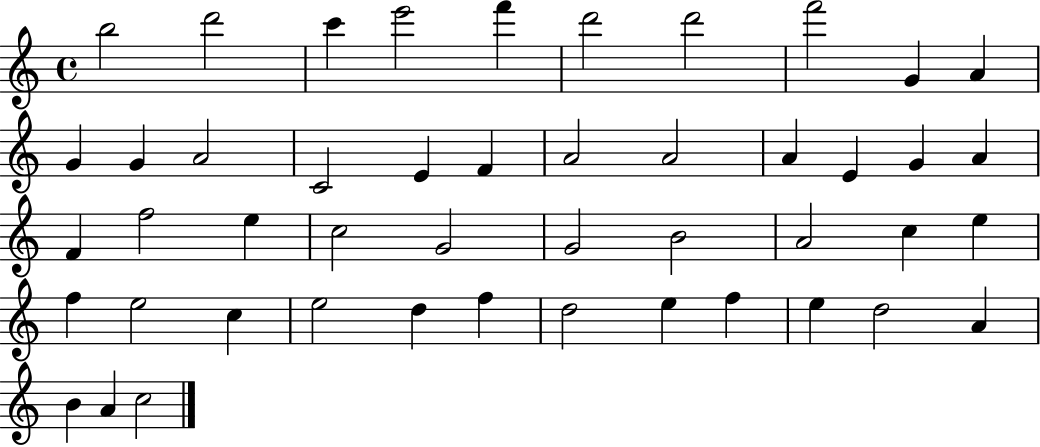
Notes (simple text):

B5/h D6/h C6/q E6/h F6/q D6/h D6/h F6/h G4/q A4/q G4/q G4/q A4/h C4/h E4/q F4/q A4/h A4/h A4/q E4/q G4/q A4/q F4/q F5/h E5/q C5/h G4/h G4/h B4/h A4/h C5/q E5/q F5/q E5/h C5/q E5/h D5/q F5/q D5/h E5/q F5/q E5/q D5/h A4/q B4/q A4/q C5/h